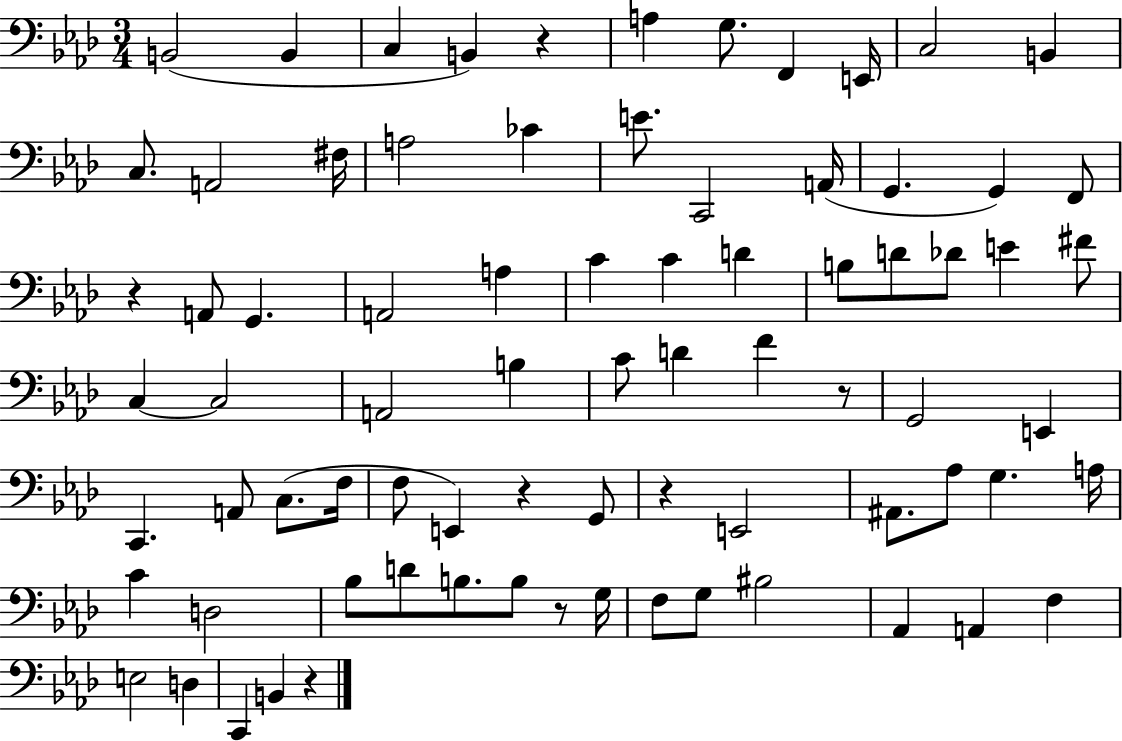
B2/h B2/q C3/q B2/q R/q A3/q G3/e. F2/q E2/s C3/h B2/q C3/e. A2/h F#3/s A3/h Cb4/q E4/e. C2/h A2/s G2/q. G2/q F2/e R/q A2/e G2/q. A2/h A3/q C4/q C4/q D4/q B3/e D4/e Db4/e E4/q F#4/e C3/q C3/h A2/h B3/q C4/e D4/q F4/q R/e G2/h E2/q C2/q. A2/e C3/e. F3/s F3/e E2/q R/q G2/e R/q E2/h A#2/e. Ab3/e G3/q. A3/s C4/q D3/h Bb3/e D4/e B3/e. B3/e R/e G3/s F3/e G3/e B#3/h Ab2/q A2/q F3/q E3/h D3/q C2/q B2/q R/q